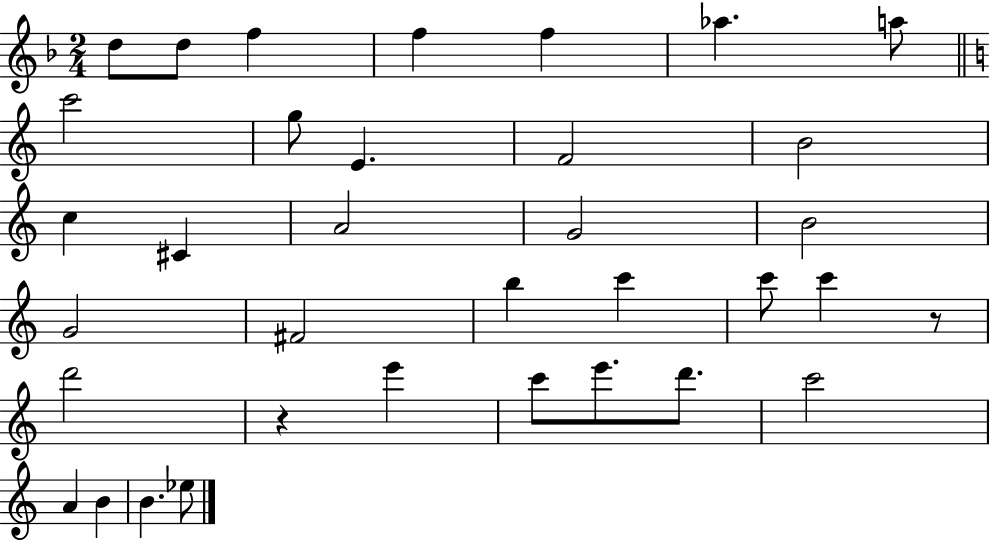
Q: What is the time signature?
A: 2/4